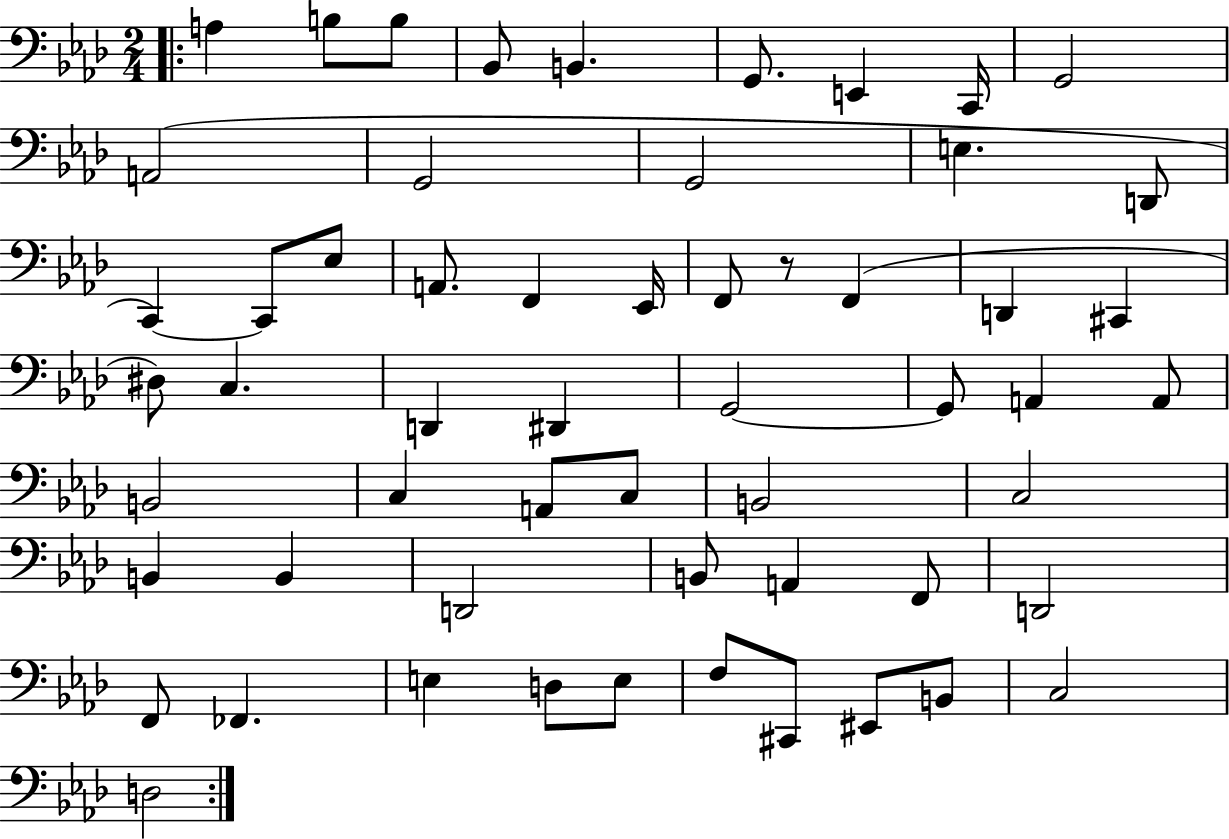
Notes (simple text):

A3/q B3/e B3/e Bb2/e B2/q. G2/e. E2/q C2/s G2/h A2/h G2/h G2/h E3/q. D2/e C2/q C2/e Eb3/e A2/e. F2/q Eb2/s F2/e R/e F2/q D2/q C#2/q D#3/e C3/q. D2/q D#2/q G2/h G2/e A2/q A2/e B2/h C3/q A2/e C3/e B2/h C3/h B2/q B2/q D2/h B2/e A2/q F2/e D2/h F2/e Fb2/q. E3/q D3/e E3/e F3/e C#2/e E#2/e B2/e C3/h D3/h